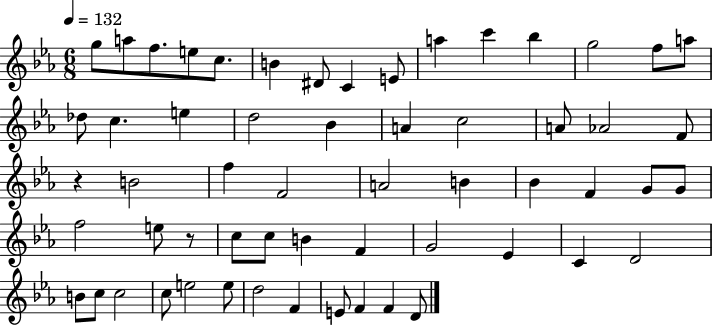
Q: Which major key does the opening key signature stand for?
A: Eb major